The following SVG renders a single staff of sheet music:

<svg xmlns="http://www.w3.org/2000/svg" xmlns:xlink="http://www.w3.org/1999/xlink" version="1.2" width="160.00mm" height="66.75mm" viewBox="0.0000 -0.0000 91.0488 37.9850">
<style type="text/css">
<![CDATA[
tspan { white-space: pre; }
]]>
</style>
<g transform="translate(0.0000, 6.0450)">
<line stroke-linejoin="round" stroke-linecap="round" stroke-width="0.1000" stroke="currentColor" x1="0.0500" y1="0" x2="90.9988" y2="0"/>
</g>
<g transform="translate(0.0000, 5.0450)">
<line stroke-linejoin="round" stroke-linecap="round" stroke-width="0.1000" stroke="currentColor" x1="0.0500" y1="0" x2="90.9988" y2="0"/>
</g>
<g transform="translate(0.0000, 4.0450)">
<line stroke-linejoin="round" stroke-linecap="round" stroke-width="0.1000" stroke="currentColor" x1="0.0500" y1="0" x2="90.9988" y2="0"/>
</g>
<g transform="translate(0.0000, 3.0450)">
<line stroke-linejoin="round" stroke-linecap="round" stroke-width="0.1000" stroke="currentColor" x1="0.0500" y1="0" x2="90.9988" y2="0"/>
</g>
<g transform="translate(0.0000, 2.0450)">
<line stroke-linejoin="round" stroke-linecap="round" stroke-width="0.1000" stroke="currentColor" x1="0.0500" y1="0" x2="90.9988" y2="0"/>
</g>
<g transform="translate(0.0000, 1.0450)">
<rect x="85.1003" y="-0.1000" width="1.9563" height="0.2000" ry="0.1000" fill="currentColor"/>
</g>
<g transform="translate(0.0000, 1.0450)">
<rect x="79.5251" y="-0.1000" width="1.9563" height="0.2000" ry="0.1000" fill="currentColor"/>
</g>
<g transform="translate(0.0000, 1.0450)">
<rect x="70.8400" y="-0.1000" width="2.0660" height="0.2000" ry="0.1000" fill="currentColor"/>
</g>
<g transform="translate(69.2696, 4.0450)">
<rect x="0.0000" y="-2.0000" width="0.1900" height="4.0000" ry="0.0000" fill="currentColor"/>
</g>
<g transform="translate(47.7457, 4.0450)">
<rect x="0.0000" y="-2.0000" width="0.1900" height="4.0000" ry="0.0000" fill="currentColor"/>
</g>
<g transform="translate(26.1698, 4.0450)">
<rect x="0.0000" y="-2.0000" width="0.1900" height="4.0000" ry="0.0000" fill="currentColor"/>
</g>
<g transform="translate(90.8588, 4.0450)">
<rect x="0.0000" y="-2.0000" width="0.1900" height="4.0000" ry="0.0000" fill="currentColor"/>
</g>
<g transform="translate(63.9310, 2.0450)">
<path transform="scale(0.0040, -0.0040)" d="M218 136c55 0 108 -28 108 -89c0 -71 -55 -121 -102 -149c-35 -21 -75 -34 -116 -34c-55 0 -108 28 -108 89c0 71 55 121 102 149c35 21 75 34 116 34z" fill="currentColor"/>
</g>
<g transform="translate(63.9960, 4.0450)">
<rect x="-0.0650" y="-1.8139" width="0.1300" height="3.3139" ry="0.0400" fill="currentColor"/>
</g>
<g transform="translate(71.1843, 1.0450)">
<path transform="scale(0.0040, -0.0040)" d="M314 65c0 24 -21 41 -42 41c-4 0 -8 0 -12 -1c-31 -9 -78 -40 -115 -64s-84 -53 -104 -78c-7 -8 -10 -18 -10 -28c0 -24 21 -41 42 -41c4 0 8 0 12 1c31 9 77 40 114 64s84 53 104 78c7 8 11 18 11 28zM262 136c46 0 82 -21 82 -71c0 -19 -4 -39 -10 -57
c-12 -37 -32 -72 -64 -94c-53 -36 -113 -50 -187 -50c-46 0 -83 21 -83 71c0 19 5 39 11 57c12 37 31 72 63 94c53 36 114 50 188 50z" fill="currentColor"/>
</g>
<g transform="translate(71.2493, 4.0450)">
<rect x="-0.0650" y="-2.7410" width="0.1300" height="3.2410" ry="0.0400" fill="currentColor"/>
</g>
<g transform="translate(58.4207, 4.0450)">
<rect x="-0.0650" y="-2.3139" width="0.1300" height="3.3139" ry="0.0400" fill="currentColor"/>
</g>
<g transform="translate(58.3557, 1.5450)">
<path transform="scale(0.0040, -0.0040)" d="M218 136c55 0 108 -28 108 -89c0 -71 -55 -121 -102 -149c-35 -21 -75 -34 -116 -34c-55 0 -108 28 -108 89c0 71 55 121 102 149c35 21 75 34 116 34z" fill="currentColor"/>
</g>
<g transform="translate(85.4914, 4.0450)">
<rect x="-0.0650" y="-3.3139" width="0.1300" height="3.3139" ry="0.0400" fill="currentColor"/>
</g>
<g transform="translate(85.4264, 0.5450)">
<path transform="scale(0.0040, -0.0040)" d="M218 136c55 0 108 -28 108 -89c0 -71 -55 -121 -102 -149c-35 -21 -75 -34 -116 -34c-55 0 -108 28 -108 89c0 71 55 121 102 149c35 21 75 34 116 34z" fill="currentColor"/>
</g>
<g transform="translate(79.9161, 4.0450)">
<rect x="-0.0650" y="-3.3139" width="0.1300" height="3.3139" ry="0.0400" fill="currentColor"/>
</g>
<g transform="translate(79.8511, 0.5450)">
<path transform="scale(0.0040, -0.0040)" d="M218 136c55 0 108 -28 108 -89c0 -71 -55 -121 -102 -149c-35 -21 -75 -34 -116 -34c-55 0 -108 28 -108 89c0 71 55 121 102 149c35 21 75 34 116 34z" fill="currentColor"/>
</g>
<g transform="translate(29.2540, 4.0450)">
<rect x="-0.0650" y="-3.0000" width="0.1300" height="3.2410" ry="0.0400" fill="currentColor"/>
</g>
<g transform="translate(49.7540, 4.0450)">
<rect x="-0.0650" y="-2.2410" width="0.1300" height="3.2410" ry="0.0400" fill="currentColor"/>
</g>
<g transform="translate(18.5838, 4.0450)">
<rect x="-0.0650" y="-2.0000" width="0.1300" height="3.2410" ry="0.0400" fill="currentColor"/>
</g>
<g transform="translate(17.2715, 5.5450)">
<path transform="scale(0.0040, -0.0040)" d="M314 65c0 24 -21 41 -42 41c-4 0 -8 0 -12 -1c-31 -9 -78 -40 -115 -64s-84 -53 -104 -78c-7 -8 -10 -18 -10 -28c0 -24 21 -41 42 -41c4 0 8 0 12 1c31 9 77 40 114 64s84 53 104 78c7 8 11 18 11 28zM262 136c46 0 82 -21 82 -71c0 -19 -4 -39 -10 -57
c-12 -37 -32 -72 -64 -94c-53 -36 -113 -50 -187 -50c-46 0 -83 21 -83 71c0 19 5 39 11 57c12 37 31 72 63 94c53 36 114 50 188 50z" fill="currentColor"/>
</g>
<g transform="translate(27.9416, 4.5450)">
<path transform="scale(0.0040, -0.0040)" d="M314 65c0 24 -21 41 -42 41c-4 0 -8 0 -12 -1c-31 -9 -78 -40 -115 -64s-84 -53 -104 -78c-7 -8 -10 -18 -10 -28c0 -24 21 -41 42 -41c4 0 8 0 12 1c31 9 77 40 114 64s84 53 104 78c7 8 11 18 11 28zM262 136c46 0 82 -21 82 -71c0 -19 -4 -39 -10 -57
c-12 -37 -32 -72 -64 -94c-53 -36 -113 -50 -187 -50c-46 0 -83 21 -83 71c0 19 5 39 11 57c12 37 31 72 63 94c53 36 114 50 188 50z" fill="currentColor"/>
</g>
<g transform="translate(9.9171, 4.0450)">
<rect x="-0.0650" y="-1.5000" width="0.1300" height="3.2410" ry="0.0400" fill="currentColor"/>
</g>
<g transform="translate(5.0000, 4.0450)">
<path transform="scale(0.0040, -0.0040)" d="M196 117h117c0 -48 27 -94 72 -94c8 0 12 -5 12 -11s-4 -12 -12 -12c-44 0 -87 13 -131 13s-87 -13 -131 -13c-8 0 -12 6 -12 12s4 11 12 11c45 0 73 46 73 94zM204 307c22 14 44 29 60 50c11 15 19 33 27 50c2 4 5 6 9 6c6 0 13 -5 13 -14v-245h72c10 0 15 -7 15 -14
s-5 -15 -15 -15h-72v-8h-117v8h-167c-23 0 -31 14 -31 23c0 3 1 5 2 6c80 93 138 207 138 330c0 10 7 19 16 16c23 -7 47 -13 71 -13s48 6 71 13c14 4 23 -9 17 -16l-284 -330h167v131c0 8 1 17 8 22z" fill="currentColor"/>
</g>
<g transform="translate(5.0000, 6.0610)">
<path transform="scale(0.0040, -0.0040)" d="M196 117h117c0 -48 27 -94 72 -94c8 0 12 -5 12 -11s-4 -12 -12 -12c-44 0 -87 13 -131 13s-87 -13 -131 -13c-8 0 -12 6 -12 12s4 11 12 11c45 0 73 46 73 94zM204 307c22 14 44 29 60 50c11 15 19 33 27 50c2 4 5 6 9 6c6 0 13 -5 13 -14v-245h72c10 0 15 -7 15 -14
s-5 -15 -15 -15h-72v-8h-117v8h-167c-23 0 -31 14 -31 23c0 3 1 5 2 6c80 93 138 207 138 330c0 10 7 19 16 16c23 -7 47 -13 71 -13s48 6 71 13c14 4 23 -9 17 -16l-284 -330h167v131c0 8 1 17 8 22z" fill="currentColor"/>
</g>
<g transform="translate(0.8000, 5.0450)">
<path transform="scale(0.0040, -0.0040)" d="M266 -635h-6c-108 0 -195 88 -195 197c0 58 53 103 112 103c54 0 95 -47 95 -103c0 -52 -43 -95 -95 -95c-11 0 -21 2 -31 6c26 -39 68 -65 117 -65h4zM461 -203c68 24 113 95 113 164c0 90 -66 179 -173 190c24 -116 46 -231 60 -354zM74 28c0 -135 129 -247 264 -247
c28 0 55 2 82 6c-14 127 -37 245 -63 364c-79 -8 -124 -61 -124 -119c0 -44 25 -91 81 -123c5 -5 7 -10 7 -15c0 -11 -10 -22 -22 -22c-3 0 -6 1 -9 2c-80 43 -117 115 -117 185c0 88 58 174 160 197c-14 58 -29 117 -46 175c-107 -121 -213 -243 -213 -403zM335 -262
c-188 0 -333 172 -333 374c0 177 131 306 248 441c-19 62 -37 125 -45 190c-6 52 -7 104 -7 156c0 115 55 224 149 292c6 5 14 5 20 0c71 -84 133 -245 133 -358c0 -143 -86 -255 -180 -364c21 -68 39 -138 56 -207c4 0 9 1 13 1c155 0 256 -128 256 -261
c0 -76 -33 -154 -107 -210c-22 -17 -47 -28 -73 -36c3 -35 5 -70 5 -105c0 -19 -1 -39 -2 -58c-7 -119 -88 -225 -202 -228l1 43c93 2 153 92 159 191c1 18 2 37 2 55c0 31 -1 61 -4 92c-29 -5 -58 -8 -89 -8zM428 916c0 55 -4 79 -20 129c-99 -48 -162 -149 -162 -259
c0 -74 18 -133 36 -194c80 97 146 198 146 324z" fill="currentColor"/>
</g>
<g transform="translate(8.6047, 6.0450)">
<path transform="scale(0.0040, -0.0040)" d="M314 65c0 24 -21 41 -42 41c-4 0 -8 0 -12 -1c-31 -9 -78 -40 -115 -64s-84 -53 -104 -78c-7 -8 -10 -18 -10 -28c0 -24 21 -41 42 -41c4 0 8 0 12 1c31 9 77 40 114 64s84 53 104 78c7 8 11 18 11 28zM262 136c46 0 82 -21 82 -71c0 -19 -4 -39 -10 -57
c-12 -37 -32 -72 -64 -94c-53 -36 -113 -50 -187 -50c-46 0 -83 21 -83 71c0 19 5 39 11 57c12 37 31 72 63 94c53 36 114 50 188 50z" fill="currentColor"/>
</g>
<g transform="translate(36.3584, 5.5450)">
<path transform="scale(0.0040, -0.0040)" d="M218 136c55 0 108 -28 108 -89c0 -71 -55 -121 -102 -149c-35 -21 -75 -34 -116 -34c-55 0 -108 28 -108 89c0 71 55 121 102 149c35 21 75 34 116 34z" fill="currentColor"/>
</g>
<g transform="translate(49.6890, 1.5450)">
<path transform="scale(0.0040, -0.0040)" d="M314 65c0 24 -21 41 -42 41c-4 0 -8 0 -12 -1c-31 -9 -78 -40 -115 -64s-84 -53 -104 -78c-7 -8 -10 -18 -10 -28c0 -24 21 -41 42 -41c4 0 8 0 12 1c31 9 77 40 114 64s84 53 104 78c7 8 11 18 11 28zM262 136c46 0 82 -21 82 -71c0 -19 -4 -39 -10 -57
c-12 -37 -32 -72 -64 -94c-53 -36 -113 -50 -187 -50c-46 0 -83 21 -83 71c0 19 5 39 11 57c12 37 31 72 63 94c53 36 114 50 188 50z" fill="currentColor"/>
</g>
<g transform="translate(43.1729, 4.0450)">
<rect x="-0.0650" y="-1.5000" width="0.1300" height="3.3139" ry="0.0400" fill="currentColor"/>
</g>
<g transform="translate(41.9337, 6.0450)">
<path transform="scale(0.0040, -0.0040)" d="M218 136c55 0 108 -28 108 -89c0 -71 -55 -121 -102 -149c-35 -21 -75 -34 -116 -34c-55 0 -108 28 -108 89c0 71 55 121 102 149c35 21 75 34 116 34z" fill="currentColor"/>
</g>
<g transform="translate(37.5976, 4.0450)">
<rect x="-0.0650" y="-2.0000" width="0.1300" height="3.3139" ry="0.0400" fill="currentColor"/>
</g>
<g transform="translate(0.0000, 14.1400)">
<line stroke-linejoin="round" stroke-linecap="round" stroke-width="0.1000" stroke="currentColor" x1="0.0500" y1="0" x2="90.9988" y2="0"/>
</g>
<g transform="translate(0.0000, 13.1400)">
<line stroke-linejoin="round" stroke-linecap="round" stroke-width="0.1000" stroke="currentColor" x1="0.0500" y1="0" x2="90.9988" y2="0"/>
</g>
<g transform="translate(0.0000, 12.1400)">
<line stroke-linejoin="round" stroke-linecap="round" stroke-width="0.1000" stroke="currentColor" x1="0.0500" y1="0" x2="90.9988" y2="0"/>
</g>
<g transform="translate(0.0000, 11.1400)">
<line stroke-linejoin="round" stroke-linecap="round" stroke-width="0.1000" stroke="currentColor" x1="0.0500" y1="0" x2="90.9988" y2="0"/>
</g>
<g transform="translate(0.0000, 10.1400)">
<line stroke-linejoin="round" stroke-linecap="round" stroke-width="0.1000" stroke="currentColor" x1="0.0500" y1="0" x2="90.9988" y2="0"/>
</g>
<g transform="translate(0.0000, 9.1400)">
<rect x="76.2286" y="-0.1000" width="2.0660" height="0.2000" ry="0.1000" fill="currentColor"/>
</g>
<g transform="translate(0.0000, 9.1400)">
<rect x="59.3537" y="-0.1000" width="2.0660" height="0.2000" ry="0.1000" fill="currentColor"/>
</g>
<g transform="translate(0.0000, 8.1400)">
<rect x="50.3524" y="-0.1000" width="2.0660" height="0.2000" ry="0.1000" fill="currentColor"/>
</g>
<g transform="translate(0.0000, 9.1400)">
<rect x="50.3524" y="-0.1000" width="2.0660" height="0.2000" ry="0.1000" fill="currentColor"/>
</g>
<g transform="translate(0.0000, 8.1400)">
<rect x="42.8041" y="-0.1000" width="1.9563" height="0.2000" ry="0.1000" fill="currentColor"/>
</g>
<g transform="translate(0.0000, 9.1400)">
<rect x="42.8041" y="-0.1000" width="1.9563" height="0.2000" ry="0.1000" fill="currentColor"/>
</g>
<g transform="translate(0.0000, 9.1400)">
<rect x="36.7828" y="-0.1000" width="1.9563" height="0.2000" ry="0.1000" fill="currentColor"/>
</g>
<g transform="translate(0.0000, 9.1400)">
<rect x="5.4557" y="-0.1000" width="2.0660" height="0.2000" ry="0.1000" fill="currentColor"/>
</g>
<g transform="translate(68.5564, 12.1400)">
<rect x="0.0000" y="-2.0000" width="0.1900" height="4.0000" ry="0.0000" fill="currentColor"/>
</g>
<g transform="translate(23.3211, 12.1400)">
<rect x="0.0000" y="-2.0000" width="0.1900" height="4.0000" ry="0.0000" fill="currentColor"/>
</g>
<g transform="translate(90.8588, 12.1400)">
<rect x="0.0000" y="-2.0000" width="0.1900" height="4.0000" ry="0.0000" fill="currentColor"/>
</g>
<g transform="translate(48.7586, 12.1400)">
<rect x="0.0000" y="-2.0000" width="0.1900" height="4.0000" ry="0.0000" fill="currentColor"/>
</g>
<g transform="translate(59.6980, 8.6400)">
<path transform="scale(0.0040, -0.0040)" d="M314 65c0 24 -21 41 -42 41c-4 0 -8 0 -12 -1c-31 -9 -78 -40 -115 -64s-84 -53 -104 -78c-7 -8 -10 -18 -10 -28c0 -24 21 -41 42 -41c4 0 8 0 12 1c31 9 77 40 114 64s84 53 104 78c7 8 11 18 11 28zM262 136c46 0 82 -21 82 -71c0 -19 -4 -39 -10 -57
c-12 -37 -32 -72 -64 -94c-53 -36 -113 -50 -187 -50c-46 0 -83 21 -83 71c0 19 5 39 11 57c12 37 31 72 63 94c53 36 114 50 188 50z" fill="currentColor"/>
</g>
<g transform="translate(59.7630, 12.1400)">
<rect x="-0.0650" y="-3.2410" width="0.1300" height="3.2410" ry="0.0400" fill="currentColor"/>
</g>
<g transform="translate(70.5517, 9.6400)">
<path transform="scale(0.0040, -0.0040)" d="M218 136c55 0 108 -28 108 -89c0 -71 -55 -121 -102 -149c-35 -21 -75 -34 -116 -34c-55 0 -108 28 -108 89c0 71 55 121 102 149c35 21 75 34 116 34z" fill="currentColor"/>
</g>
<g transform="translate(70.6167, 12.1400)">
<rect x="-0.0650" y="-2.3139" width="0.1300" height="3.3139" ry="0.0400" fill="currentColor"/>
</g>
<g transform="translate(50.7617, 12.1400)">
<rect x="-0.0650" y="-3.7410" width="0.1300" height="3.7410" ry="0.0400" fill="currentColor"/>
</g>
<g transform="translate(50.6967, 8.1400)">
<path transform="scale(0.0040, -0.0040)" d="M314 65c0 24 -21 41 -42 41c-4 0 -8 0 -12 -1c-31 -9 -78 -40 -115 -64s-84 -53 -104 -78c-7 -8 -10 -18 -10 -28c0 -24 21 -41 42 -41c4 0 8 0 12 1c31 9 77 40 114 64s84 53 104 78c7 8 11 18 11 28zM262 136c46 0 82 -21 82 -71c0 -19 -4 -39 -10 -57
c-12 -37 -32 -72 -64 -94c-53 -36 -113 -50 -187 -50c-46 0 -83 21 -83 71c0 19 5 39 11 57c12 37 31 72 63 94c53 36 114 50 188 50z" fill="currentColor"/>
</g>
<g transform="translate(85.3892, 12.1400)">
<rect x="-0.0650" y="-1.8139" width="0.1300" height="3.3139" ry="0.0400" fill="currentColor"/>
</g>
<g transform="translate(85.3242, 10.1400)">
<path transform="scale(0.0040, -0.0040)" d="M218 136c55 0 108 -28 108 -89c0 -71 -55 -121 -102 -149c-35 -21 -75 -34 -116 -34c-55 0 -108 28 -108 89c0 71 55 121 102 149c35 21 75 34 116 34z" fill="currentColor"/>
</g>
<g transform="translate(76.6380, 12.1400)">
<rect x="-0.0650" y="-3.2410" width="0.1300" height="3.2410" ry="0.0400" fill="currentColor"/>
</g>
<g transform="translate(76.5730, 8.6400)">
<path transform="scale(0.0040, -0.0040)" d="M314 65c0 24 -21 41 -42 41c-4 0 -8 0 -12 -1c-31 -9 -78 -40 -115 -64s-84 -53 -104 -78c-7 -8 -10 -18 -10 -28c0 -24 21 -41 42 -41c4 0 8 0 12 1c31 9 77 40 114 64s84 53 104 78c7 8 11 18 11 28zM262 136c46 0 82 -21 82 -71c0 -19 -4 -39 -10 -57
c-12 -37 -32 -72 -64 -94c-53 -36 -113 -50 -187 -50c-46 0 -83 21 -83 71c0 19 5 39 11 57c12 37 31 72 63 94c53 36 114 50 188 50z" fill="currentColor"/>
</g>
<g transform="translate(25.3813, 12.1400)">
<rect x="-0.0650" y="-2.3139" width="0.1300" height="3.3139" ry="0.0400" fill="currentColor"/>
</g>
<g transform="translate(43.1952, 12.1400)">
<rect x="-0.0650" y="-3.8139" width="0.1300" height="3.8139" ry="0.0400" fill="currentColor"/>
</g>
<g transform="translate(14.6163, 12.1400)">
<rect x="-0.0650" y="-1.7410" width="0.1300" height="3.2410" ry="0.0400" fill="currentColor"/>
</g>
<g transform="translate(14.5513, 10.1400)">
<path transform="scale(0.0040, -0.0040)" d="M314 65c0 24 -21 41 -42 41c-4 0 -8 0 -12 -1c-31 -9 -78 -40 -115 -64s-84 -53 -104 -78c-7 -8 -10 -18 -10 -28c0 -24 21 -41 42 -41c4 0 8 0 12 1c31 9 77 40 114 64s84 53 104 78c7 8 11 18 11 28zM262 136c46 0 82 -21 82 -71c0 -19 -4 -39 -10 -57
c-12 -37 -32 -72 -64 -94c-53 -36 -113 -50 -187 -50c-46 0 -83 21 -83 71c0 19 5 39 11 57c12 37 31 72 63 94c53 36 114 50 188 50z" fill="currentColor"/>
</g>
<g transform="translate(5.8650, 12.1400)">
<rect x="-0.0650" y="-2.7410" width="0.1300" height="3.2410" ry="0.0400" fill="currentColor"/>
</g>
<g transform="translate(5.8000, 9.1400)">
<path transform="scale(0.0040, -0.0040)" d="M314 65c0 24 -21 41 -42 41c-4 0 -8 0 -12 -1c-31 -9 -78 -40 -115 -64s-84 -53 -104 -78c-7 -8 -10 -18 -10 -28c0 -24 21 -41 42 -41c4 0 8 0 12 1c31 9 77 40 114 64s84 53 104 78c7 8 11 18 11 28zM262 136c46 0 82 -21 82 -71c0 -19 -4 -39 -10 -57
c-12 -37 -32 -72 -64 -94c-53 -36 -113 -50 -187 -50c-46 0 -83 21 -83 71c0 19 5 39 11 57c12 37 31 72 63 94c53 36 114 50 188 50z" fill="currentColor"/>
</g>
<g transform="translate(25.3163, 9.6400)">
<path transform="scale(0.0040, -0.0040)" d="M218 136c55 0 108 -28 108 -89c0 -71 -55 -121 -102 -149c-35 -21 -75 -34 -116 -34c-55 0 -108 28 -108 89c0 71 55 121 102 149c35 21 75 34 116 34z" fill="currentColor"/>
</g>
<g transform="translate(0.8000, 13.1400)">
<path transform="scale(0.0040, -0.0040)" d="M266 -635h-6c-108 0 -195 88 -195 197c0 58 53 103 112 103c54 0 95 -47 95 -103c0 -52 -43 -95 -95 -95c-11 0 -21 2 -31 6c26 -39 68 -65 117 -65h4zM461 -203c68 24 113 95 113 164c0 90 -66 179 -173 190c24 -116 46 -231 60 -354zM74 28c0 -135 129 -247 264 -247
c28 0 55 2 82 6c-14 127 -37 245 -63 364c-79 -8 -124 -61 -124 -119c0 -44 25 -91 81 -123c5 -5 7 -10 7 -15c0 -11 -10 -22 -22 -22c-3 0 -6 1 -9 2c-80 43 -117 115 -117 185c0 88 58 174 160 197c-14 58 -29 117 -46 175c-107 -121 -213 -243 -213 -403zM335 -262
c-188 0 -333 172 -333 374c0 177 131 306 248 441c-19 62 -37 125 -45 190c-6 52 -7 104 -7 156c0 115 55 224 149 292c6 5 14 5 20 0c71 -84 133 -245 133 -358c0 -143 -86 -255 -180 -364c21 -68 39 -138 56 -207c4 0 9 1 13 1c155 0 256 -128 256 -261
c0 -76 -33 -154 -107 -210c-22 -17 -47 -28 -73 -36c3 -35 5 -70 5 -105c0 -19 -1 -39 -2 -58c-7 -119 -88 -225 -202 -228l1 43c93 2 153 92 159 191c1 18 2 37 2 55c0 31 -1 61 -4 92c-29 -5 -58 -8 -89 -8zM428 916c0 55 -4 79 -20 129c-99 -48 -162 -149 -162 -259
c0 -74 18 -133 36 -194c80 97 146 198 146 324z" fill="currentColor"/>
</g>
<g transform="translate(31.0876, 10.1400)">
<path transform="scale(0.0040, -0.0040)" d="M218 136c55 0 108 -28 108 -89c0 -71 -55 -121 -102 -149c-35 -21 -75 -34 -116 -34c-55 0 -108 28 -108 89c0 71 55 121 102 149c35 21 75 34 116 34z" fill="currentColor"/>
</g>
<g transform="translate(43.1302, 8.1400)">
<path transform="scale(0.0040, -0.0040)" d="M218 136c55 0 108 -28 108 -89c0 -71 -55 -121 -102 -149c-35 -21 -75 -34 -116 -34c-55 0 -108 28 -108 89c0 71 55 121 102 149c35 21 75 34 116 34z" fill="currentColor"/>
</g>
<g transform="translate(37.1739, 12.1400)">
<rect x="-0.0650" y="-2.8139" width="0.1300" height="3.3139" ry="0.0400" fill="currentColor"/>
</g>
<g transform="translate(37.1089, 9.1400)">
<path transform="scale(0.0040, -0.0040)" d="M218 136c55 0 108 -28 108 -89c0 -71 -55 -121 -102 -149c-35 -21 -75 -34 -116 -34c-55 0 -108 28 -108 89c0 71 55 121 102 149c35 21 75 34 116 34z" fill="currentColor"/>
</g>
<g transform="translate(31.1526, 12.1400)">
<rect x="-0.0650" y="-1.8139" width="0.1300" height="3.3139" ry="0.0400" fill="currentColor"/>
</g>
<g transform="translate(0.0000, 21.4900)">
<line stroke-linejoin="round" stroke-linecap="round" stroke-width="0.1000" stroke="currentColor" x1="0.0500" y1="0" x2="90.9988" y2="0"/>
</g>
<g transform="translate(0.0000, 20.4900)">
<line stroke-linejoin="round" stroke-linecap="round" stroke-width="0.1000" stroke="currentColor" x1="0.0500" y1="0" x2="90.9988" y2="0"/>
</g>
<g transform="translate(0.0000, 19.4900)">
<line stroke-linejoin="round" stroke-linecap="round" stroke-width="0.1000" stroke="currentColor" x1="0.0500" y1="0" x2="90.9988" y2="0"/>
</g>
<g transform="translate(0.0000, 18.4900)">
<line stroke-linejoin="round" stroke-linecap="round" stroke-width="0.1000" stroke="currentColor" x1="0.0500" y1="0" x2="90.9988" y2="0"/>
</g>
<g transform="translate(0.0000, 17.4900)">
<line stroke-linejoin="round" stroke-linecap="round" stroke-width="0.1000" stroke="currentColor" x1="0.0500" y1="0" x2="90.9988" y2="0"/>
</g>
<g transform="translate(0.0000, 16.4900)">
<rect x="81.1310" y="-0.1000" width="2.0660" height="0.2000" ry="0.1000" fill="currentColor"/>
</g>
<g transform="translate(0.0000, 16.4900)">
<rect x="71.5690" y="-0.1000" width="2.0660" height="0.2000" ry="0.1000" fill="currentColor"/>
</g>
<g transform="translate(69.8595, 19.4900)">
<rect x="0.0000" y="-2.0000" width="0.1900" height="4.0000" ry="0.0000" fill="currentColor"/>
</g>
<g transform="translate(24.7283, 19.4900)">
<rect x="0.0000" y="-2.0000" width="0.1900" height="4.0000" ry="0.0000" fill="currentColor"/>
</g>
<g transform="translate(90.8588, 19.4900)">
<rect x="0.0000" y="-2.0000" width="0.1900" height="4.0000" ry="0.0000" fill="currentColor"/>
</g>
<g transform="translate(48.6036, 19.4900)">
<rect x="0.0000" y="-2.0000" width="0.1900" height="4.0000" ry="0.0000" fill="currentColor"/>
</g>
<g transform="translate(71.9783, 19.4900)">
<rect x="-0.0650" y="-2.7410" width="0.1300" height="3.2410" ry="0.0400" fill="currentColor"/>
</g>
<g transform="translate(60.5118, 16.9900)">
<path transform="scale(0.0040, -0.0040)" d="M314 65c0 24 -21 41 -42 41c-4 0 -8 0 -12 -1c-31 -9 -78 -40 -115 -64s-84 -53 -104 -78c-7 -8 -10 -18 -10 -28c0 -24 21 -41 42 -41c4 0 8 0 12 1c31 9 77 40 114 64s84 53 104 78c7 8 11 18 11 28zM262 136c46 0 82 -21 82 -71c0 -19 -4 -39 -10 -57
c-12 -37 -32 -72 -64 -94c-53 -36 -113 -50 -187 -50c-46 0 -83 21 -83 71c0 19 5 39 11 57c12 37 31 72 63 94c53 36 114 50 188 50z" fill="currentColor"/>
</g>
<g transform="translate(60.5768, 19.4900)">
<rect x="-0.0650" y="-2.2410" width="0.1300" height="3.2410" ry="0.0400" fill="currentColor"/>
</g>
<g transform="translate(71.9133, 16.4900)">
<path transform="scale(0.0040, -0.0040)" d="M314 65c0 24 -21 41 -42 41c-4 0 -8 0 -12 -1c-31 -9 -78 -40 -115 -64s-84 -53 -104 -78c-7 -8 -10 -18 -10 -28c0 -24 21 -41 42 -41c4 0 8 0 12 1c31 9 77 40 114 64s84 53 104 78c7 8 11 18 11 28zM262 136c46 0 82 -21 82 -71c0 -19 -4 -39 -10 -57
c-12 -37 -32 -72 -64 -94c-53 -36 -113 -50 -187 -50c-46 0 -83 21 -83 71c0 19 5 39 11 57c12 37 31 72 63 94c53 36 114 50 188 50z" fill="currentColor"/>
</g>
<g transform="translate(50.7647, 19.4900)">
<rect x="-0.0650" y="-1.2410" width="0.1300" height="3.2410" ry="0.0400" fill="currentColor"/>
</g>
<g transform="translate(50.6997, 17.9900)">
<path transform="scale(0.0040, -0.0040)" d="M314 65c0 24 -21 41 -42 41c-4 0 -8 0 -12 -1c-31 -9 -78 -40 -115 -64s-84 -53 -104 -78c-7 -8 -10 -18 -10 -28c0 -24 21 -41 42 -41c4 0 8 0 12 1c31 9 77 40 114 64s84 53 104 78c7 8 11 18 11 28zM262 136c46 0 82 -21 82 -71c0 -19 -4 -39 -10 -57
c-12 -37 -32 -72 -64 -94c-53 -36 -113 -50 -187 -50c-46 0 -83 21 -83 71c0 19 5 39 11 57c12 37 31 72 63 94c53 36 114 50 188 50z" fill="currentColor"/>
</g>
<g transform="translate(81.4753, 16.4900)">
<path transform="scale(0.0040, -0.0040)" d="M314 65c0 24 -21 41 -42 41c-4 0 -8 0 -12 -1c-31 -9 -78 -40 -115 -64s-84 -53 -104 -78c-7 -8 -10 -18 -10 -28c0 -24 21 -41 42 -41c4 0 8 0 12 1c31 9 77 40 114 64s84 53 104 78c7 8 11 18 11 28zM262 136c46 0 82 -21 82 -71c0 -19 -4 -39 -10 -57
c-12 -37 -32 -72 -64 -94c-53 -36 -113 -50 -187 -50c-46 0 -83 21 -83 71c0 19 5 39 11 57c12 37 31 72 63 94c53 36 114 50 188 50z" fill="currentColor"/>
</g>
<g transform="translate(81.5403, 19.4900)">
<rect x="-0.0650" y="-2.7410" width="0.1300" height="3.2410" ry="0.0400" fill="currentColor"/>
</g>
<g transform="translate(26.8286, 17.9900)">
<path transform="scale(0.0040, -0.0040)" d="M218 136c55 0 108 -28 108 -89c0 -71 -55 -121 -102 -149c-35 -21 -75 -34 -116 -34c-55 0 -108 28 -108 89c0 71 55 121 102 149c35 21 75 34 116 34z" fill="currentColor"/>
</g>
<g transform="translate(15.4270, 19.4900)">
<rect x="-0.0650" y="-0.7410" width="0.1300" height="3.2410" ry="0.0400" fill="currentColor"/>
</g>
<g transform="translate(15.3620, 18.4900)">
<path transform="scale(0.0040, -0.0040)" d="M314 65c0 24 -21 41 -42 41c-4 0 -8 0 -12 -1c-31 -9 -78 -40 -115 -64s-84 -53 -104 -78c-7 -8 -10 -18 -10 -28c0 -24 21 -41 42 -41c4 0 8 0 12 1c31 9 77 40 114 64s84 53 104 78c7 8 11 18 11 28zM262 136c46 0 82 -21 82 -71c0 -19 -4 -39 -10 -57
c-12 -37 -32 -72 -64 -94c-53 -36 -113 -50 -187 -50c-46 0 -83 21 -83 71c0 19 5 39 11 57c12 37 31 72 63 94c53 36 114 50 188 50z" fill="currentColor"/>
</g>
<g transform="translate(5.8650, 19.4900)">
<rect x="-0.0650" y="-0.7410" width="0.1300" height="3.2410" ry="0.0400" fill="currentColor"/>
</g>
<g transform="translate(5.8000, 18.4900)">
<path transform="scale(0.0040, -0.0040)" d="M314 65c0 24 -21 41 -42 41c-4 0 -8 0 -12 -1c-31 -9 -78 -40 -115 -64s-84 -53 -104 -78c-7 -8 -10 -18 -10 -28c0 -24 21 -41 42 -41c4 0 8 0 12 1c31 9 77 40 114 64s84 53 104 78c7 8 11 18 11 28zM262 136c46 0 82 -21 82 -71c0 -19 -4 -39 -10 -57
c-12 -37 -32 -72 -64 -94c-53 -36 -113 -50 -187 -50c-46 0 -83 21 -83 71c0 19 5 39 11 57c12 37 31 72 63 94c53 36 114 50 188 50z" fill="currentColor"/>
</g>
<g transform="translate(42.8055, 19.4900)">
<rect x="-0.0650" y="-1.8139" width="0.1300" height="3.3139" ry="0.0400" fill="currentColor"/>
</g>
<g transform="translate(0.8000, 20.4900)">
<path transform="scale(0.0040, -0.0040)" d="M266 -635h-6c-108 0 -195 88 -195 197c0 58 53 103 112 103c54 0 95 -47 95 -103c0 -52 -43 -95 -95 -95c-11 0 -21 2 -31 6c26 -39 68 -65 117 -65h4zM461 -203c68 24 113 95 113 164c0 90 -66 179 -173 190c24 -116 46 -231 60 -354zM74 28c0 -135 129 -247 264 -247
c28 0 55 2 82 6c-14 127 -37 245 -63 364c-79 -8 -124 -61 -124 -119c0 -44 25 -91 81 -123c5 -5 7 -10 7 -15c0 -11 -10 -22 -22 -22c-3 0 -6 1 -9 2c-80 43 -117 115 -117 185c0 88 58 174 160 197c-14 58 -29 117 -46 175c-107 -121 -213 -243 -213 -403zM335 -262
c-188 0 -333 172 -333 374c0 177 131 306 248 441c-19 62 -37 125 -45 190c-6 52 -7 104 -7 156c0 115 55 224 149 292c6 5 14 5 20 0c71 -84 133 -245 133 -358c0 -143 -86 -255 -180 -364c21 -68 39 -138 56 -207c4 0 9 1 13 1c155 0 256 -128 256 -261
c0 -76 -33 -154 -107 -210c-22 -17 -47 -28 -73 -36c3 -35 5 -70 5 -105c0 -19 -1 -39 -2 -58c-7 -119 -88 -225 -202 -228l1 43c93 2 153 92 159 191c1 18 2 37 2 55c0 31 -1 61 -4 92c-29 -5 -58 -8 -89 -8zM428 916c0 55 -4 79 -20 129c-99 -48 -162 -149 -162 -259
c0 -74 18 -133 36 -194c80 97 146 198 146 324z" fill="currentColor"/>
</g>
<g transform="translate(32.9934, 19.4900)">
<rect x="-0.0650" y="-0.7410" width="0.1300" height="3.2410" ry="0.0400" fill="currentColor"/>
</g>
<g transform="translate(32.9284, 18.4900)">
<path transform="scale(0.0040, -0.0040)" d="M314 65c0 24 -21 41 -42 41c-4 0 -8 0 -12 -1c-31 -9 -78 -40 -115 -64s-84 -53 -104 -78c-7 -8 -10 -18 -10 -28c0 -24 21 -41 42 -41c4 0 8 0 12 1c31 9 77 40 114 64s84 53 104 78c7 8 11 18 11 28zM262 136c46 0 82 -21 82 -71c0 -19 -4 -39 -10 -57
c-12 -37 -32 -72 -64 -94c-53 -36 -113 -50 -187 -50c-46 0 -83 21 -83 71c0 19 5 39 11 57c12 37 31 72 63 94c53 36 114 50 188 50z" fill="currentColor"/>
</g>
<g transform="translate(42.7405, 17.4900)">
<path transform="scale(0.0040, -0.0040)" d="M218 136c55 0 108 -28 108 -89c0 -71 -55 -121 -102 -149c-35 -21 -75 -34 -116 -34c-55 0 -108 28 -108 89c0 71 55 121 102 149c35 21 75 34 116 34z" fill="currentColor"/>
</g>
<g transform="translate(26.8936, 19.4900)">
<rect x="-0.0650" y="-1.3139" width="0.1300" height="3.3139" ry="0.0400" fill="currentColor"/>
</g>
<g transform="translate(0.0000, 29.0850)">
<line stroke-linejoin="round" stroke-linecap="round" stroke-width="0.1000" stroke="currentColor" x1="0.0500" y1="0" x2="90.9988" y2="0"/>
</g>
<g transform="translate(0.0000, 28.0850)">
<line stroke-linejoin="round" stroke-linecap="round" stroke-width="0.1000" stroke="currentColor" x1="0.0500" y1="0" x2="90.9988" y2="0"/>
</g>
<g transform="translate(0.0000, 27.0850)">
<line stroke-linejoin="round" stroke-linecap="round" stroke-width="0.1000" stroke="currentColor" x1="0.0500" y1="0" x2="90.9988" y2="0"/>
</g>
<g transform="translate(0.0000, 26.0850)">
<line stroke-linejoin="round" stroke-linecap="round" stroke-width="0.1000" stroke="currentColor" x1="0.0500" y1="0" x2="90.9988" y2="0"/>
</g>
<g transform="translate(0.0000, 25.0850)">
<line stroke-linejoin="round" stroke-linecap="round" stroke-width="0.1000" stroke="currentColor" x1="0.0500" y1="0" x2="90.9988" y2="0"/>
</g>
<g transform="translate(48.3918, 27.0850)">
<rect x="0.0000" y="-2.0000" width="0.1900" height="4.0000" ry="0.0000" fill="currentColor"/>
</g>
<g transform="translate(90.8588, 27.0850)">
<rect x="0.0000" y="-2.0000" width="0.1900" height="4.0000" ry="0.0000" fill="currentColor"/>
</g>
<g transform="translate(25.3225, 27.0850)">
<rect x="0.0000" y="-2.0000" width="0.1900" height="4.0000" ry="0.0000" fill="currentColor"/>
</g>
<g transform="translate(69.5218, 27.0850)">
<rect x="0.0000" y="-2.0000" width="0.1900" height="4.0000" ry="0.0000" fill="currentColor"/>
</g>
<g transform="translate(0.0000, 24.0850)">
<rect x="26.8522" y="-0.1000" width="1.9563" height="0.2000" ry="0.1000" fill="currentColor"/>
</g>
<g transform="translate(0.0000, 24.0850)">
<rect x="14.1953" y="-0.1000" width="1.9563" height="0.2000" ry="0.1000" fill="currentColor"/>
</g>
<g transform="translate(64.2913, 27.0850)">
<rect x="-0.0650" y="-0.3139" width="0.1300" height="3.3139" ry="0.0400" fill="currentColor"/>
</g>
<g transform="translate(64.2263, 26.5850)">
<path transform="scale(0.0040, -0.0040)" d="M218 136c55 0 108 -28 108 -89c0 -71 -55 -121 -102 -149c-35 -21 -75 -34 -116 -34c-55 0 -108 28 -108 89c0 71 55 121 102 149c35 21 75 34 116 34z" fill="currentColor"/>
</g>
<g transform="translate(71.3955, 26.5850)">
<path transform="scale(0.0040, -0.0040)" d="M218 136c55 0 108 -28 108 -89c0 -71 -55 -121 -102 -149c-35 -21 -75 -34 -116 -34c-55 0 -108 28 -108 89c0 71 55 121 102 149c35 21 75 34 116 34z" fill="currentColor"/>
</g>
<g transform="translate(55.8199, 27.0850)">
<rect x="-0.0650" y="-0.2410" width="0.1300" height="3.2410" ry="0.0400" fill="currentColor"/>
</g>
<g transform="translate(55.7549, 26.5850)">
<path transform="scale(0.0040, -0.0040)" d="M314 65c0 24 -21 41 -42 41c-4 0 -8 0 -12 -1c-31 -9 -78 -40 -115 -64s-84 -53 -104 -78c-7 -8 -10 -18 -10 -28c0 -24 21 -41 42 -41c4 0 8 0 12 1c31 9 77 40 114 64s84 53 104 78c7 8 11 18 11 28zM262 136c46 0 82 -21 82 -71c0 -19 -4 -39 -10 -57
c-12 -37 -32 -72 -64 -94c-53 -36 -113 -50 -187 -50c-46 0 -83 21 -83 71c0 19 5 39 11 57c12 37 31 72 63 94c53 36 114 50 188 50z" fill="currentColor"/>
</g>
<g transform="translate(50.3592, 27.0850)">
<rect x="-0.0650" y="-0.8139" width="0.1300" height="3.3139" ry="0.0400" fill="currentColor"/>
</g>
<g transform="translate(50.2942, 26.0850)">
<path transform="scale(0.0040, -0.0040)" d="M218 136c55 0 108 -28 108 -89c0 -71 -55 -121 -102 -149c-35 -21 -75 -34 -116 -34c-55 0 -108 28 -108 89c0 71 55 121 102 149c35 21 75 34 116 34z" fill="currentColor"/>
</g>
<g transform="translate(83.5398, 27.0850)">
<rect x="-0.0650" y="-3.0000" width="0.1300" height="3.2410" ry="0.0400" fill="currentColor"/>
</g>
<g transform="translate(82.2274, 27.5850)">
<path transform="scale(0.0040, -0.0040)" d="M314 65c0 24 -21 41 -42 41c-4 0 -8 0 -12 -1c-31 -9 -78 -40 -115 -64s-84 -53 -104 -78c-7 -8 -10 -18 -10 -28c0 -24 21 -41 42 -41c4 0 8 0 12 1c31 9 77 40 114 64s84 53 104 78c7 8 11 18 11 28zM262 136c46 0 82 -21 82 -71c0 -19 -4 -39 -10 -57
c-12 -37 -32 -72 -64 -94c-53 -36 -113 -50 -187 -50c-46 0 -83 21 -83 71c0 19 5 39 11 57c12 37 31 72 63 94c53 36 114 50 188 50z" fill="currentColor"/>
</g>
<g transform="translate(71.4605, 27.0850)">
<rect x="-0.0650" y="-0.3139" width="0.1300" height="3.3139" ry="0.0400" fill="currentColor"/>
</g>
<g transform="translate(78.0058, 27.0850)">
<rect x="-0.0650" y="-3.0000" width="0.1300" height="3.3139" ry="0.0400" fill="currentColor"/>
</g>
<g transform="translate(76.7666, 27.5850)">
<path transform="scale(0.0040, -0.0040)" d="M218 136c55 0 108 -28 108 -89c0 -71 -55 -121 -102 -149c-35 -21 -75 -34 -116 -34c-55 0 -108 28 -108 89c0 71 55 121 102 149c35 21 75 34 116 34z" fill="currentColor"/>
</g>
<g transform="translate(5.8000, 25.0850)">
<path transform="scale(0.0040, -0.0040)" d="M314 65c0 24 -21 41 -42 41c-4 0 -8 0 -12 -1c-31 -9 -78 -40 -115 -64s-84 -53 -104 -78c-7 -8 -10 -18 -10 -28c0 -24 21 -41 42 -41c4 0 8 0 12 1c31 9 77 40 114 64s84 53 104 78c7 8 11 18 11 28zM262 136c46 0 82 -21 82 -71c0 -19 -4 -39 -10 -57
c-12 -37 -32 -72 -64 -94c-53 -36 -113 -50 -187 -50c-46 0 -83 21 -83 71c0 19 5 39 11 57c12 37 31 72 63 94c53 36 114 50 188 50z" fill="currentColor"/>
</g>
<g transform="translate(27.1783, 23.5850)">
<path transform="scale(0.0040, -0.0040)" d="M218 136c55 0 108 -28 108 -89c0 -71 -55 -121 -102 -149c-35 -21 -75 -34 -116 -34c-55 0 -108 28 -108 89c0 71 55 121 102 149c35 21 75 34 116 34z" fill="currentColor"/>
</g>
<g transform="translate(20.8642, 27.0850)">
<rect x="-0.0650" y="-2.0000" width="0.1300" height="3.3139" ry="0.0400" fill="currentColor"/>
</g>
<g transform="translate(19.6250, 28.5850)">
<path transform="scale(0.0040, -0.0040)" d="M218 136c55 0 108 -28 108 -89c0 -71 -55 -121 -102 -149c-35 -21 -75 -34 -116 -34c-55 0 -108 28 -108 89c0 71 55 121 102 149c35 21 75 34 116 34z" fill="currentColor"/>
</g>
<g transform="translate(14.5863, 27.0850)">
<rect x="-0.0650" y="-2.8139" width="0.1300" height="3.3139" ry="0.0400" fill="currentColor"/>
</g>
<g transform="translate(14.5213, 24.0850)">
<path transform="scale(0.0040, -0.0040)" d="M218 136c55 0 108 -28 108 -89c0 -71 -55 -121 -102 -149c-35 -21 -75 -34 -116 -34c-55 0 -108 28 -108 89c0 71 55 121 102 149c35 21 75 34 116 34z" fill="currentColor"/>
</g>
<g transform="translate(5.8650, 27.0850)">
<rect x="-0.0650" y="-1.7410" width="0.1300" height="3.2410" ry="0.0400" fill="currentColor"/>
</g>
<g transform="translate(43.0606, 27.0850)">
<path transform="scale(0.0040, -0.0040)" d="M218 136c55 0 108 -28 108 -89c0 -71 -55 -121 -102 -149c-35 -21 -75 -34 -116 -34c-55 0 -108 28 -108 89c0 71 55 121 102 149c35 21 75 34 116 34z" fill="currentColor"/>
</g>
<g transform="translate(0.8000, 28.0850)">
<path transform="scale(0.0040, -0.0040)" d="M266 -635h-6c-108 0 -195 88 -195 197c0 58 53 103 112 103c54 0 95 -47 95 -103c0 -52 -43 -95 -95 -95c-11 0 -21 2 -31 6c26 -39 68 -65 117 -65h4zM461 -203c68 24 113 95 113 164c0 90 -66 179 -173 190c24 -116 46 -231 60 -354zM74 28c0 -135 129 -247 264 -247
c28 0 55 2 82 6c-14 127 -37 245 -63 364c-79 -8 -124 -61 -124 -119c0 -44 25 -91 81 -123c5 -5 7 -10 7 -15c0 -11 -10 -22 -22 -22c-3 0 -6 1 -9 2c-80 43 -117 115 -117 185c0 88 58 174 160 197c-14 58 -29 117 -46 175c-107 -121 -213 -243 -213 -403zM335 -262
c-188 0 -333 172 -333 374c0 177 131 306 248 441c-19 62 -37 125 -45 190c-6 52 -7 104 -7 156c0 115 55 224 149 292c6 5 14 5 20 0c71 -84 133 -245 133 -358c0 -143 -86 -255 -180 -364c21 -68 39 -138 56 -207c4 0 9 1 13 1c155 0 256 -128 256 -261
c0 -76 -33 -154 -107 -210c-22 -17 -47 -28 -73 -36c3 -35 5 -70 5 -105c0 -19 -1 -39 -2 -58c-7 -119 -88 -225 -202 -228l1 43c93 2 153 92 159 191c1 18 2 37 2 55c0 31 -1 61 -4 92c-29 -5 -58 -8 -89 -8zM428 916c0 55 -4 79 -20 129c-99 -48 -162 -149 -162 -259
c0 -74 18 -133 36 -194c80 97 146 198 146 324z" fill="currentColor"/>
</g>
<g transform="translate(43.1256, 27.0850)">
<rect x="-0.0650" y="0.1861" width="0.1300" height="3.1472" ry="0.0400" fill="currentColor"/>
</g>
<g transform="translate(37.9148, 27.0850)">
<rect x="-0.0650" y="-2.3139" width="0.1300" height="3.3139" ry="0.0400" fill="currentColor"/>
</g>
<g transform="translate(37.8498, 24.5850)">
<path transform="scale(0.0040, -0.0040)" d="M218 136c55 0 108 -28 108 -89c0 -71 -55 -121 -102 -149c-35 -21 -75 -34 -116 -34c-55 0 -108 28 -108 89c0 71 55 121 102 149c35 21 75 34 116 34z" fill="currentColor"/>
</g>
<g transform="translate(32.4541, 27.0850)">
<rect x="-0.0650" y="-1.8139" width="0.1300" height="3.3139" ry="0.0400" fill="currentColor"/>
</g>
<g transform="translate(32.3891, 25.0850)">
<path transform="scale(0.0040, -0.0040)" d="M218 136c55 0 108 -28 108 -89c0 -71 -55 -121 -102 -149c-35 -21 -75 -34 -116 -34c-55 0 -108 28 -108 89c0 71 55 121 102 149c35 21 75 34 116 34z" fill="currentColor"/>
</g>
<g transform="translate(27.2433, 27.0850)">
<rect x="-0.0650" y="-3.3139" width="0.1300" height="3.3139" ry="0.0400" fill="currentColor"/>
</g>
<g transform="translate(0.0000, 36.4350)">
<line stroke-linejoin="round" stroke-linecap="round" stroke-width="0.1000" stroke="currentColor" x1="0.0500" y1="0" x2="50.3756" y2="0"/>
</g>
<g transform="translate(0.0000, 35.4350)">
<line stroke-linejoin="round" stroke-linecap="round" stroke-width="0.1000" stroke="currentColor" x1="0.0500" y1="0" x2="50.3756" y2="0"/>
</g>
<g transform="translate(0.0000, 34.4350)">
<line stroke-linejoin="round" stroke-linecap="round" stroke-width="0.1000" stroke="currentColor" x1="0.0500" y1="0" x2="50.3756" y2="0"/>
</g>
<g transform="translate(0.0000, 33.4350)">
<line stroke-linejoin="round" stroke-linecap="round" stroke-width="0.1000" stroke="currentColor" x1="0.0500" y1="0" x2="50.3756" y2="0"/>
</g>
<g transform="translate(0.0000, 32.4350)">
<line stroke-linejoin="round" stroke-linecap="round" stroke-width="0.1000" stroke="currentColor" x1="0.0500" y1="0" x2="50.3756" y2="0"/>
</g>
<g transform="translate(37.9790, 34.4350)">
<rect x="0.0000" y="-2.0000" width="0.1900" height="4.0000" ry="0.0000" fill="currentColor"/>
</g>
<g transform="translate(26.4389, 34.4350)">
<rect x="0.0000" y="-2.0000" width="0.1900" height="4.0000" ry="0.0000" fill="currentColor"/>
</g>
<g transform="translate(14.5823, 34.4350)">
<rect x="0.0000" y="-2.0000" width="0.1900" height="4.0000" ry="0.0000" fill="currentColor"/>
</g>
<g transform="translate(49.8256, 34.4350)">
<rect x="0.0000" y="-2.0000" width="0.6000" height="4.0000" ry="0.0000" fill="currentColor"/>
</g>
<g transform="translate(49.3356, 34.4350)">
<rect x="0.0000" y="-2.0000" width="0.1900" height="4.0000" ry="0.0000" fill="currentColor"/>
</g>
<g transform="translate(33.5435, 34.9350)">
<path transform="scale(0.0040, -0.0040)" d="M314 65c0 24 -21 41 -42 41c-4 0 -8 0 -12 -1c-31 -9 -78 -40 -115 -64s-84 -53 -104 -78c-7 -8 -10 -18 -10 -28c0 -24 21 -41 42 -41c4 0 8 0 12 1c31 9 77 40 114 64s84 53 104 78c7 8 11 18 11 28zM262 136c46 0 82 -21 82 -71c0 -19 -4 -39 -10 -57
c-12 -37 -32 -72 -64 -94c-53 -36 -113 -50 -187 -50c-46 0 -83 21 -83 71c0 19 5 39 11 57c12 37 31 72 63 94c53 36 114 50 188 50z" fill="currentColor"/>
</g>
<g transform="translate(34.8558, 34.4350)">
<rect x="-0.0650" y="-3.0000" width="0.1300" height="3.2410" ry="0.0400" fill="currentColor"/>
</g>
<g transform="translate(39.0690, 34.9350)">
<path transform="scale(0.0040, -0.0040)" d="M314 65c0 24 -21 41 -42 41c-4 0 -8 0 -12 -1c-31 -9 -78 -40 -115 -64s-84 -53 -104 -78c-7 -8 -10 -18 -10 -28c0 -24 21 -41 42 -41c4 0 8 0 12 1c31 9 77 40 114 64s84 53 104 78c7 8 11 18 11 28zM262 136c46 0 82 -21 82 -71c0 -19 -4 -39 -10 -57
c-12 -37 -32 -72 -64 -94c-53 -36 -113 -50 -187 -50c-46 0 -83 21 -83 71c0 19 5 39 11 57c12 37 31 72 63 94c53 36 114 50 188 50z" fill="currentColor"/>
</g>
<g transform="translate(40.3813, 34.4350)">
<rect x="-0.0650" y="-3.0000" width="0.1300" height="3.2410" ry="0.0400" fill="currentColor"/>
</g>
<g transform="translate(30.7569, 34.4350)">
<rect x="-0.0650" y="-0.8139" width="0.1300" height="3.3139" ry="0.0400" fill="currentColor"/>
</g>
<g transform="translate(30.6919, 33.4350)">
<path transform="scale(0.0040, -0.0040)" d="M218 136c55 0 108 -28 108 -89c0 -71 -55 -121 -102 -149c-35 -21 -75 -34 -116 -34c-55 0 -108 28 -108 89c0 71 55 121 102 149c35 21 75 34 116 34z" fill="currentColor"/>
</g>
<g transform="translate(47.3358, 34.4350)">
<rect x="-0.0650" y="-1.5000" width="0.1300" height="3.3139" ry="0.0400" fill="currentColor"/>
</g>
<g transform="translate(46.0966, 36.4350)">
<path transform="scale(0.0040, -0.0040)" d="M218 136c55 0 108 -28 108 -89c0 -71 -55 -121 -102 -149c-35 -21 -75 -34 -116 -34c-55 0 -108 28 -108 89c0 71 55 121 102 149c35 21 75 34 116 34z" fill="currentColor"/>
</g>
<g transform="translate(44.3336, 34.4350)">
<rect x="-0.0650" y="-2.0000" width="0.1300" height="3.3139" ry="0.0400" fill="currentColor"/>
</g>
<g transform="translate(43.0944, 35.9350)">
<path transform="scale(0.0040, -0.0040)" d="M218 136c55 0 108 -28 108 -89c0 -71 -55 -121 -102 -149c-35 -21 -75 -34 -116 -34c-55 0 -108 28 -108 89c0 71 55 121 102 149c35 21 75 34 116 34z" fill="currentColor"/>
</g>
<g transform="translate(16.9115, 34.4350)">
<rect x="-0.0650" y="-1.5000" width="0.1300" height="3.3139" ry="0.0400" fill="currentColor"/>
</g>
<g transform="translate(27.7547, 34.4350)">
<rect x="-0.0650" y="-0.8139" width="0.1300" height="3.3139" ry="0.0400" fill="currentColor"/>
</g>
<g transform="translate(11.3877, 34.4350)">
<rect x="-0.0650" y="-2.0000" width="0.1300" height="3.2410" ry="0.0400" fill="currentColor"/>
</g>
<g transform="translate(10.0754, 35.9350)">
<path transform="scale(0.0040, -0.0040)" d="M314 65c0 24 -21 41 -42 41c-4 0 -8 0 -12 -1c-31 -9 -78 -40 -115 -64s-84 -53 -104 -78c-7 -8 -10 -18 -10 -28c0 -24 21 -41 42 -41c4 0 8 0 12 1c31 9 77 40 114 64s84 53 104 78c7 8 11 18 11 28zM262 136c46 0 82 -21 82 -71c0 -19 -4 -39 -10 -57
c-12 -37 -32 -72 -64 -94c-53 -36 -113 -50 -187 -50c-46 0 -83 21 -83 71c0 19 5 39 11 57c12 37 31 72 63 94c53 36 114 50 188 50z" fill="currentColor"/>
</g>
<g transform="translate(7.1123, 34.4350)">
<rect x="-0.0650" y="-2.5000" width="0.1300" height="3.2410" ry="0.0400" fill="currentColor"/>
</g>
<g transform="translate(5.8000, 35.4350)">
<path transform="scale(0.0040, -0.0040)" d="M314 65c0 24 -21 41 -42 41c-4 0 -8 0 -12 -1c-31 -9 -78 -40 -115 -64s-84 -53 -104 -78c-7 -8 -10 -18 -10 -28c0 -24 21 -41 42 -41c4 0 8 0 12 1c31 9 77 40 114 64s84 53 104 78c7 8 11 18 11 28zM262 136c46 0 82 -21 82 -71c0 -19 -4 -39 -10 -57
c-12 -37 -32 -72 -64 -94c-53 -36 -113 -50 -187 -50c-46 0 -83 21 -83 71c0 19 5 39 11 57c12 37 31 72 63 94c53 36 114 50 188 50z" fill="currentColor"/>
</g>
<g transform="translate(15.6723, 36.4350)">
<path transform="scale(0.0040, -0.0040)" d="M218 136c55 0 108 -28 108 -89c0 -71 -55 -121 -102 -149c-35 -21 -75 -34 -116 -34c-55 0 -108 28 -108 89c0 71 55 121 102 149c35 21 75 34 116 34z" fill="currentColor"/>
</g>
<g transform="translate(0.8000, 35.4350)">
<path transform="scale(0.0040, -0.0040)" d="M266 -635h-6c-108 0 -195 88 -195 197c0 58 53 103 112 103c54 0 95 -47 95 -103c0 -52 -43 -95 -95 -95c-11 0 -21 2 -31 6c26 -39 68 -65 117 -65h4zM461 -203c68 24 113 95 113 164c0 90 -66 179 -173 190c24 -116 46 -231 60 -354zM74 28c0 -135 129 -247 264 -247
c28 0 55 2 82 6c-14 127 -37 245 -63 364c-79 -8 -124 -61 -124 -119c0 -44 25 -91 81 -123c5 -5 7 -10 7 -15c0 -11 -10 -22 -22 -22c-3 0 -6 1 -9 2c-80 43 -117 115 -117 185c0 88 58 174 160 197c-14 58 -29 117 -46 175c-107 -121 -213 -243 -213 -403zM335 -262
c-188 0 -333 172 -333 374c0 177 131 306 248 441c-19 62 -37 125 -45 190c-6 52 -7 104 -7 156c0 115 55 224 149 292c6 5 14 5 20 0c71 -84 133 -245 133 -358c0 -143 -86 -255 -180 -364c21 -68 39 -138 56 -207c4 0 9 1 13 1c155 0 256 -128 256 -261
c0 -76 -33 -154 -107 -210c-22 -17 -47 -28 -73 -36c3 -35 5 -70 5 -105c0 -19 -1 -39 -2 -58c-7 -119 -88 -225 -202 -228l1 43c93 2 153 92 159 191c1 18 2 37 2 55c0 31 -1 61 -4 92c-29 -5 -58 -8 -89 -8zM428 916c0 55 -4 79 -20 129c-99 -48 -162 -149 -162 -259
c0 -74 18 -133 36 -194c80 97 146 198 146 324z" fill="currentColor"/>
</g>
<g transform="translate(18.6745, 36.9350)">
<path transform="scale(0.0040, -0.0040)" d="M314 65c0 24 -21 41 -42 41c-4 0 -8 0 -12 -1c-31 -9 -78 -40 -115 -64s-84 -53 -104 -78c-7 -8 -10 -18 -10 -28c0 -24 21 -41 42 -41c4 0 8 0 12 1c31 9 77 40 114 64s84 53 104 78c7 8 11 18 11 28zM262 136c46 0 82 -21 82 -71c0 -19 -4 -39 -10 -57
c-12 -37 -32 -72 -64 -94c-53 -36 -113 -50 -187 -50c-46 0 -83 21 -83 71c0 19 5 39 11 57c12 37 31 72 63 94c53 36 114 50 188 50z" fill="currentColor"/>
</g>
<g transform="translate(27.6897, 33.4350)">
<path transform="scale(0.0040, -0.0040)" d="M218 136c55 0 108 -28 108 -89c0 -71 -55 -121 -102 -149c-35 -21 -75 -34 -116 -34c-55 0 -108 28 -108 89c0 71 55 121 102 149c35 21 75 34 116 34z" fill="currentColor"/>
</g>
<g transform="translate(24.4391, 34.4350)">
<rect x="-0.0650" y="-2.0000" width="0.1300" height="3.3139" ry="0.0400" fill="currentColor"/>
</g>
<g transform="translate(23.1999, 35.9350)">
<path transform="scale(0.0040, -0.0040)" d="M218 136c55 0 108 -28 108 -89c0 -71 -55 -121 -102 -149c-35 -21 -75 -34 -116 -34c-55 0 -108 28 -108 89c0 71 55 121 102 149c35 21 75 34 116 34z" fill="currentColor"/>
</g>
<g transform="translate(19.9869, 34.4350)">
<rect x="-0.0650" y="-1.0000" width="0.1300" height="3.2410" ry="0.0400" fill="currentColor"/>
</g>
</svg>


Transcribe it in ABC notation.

X:1
T:
M:4/4
L:1/8
K:C
E4 F4 | A4 F2 E2 | g4 g2 f2 | a4 b2 b2 |
a4 f4 | g2 f2 a2 c'2 | c'4 b4 | g2 b4 f2 |
d4 d4 | e2 d4 f2 | e4 g4 | a4 a4 |
f4 a2 F2 | b2 f2 g2 B2 | d2 c4 c2 | c2 A2 A4 |
G4 F4 | E2 D4 F2 | d2 d2 A4 | A4 F2 E2 |]